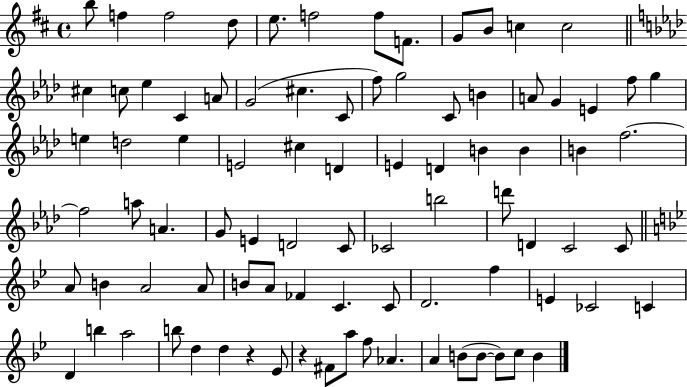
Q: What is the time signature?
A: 4/4